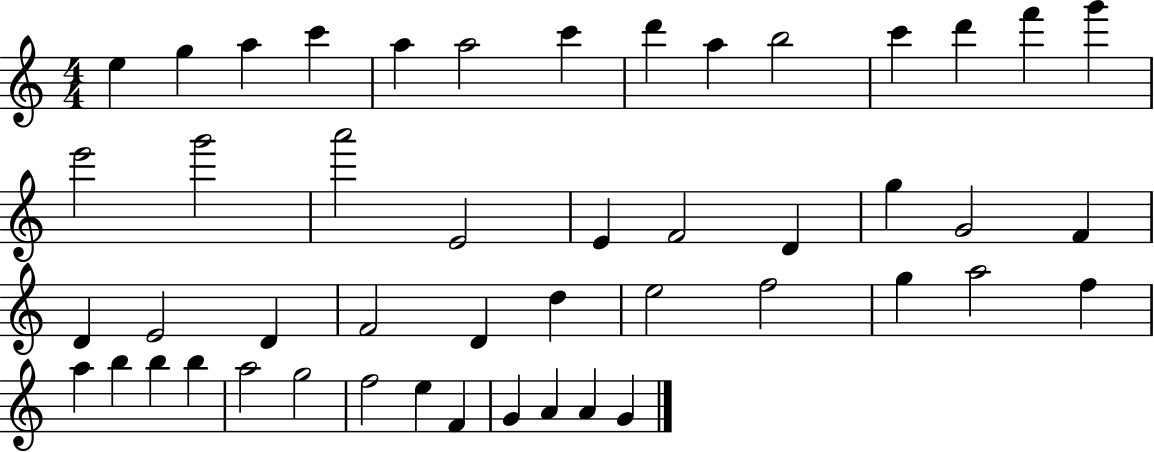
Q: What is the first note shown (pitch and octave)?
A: E5